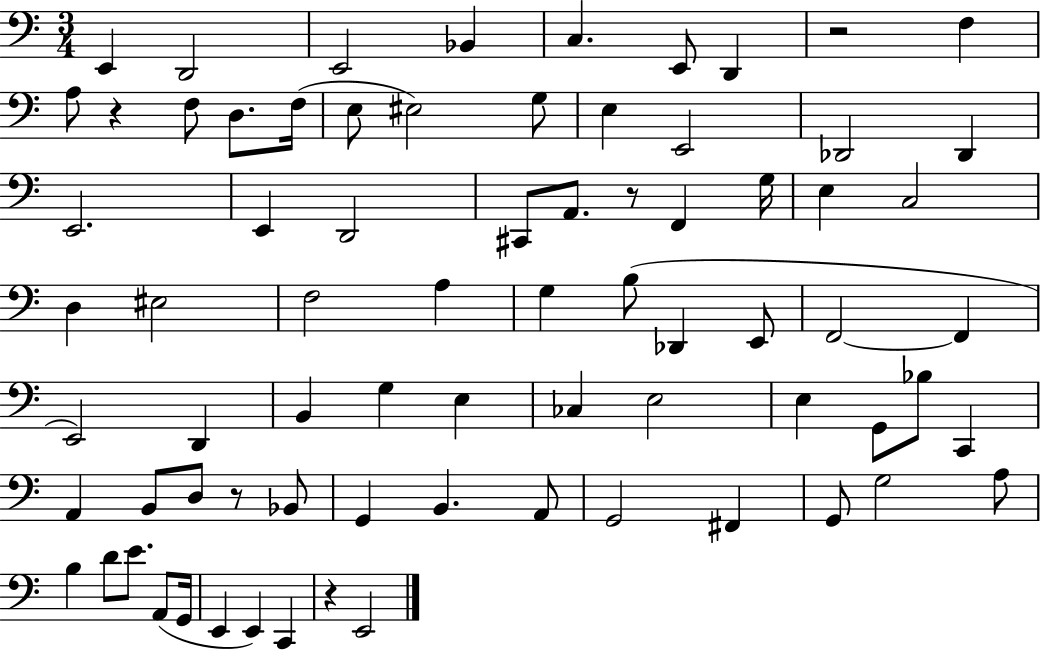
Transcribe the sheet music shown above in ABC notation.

X:1
T:
M:3/4
L:1/8
K:C clef=bass
E,,2 D,,4 | E,,4 _B,,2 | C,3 E,, D,,2 | z4 F,2 |
A, z2 F, D,3/2 (F,/2 | E, ^E,4) G, | E,2 E,,4 | _D,,4 _D,,2 |
E,,6 | E,,2 D,,4 | ^C,, A,,3/2 z F,,2 G,/2 | E,2 C,4 |
D,2 ^E,4 | F,4 A,2 | G,2 (B, _D,,2 E,, | F,,4- F,,2 |
E,,4) D,,2 | B,,2 G,2 E,2 | _C,2 E,4 | E,2 G,, _B, C,,2 |
A,,2 B,, D, z _B,, | G,,2 B,,3 A,, | G,,4 ^F,,2 | G,, G,4 A, |
B,2 D E3/2 (A,, G,,/2 | E,,2 E,,2) C,,2 | z2 E,,4 |]